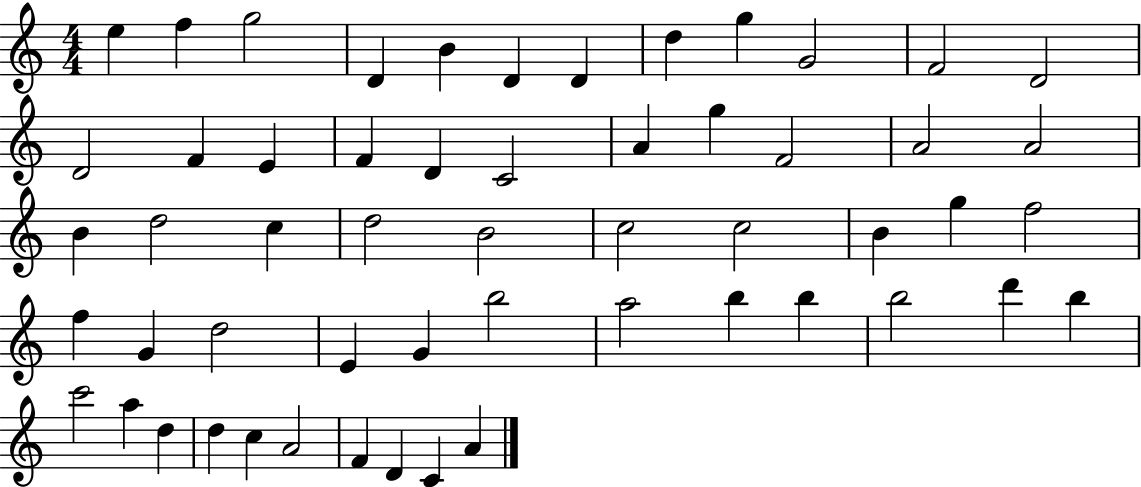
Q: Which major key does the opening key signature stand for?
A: C major